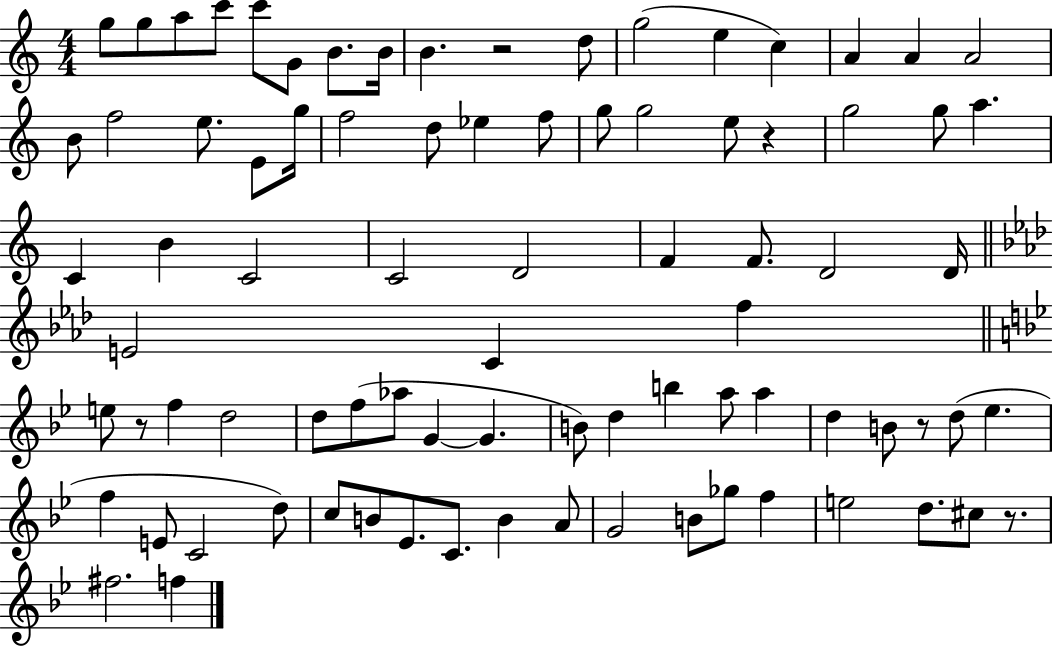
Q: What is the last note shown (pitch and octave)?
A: F5